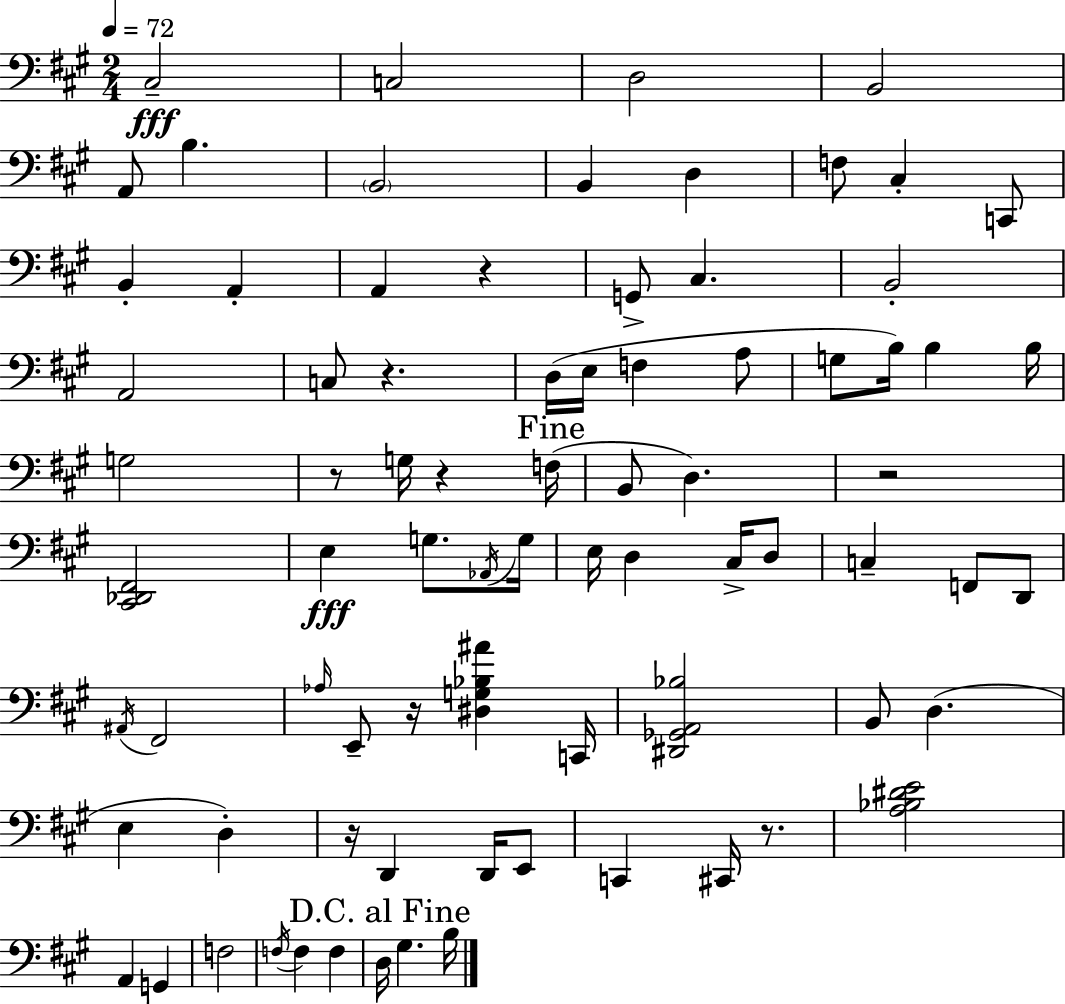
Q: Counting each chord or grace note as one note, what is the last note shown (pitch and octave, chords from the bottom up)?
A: B3